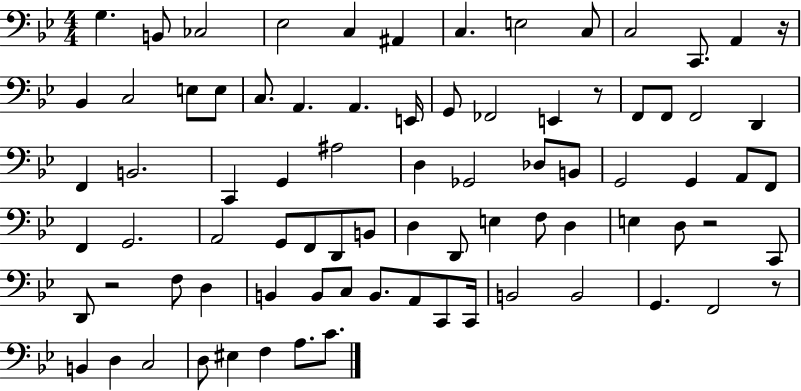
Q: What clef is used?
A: bass